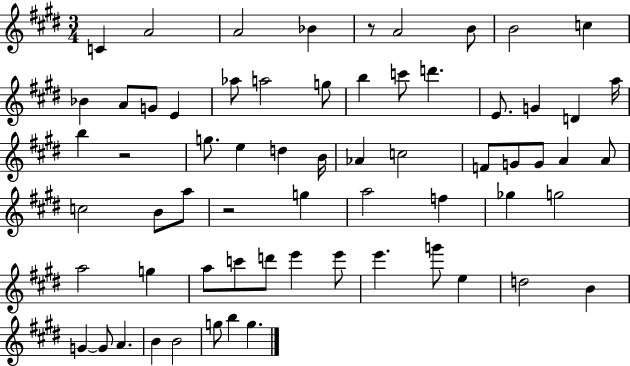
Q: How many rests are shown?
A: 3